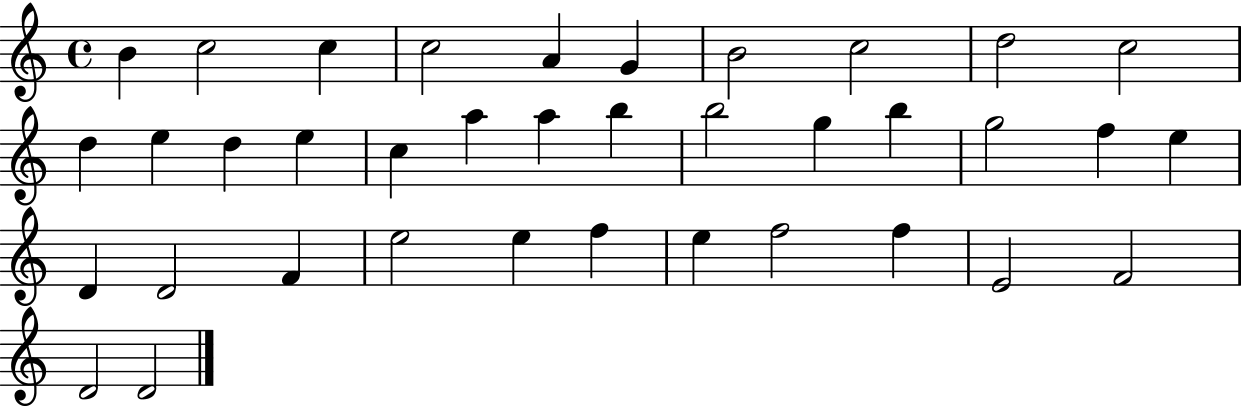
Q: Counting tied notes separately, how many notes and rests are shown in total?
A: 37